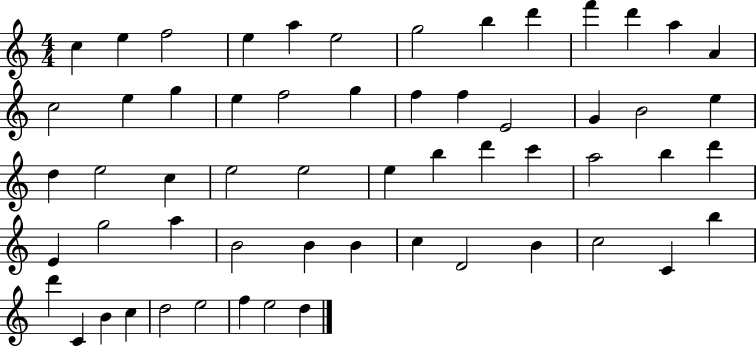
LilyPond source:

{
  \clef treble
  \numericTimeSignature
  \time 4/4
  \key c \major
  c''4 e''4 f''2 | e''4 a''4 e''2 | g''2 b''4 d'''4 | f'''4 d'''4 a''4 a'4 | \break c''2 e''4 g''4 | e''4 f''2 g''4 | f''4 f''4 e'2 | g'4 b'2 e''4 | \break d''4 e''2 c''4 | e''2 e''2 | e''4 b''4 d'''4 c'''4 | a''2 b''4 d'''4 | \break e'4 g''2 a''4 | b'2 b'4 b'4 | c''4 d'2 b'4 | c''2 c'4 b''4 | \break d'''4 c'4 b'4 c''4 | d''2 e''2 | f''4 e''2 d''4 | \bar "|."
}